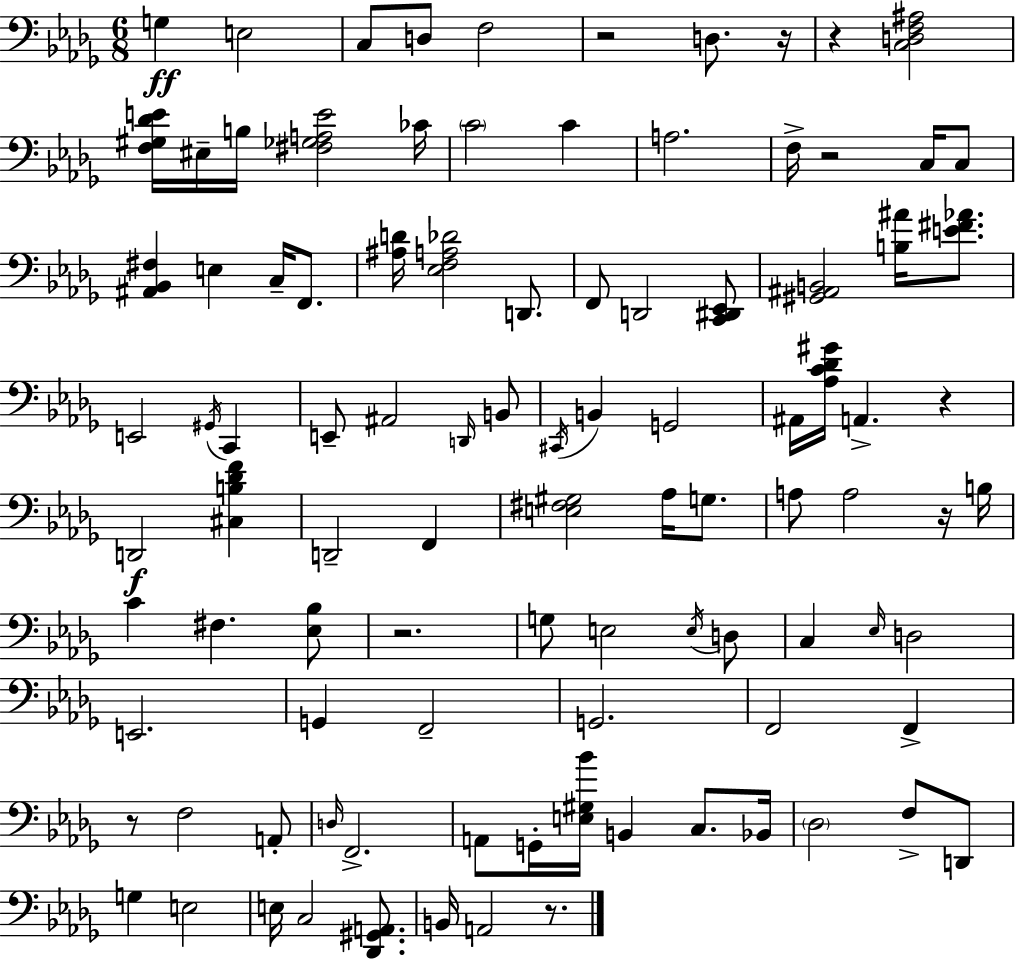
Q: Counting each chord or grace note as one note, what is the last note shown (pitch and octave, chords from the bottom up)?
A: A2